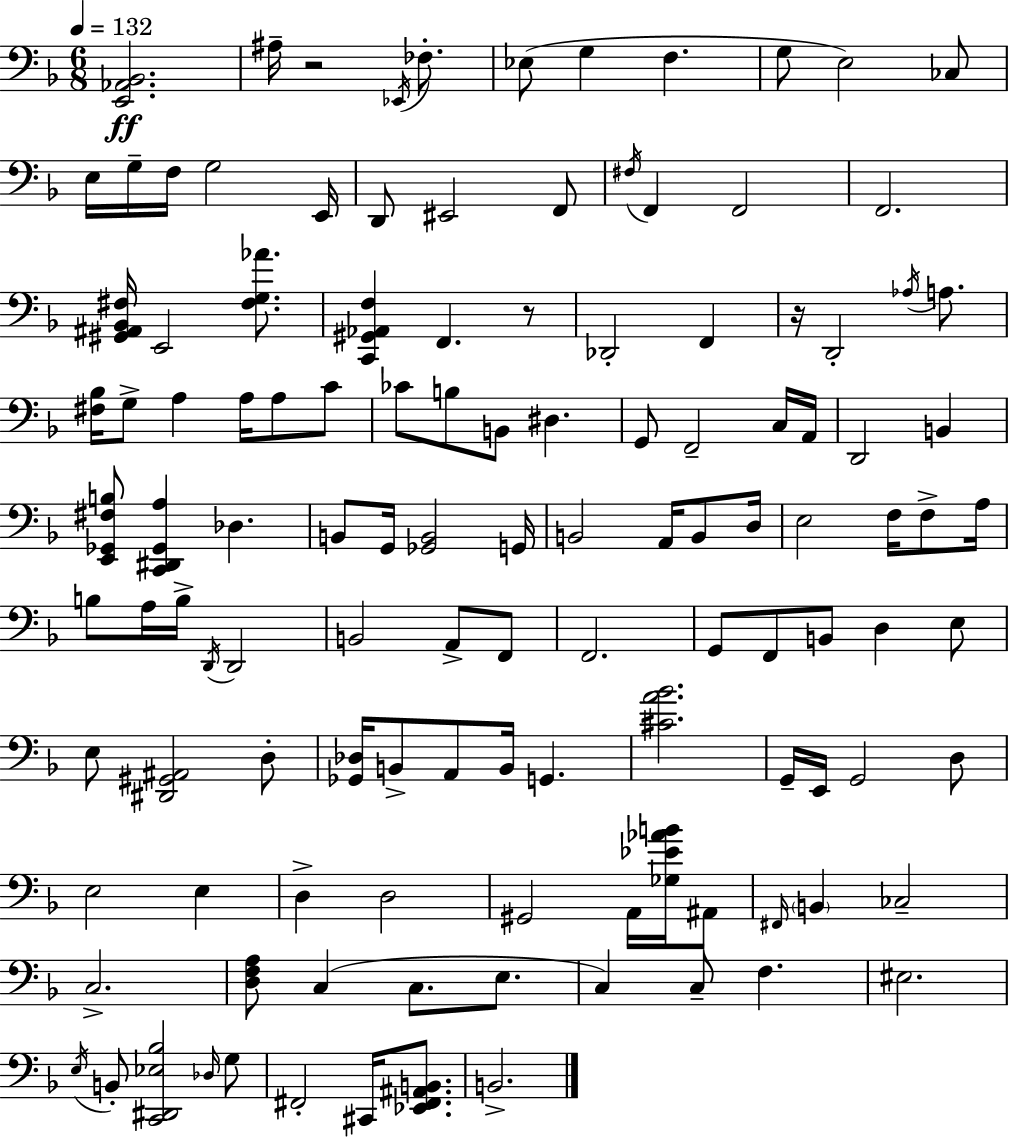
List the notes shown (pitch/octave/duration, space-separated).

[E2,Ab2,Bb2]/h. A#3/s R/h {Eb2/s} Fb3/e. Eb3/e G3/q F3/q. G3/e E3/h Cb3/e E3/s G3/s F3/s G3/h E2/s D2/e E#2/h F2/e {F#3/s} F2/q F2/h F2/h. [G#2,A#2,Bb2,F#3]/s E2/h [F#3,G3,Ab4]/e. [C2,G#2,Ab2,F3]/q F2/q. R/e Db2/h F2/q R/s D2/h {Ab3/s} A3/e. [F#3,Bb3]/s G3/e A3/q A3/s A3/e C4/e Cb4/e B3/e B2/e D#3/q. G2/e F2/h C3/s A2/s D2/h B2/q [E2,Gb2,F#3,B3]/e [C2,D#2,Gb2,A3]/q Db3/q. B2/e G2/s [Gb2,B2]/h G2/s B2/h A2/s B2/e D3/s E3/h F3/s F3/e A3/s B3/e A3/s B3/s {D2/s} D2/h B2/h A2/e F2/e F2/h. G2/e F2/e B2/e D3/q E3/e E3/e [D#2,G#2,A#2]/h D3/e [Gb2,Db3]/s B2/e A2/e B2/s G2/q. [C#4,A4,Bb4]/h. G2/s E2/s G2/h D3/e E3/h E3/q D3/q D3/h G#2/h A2/s [Gb3,Eb4,Ab4,B4]/s A#2/e {F#2/s} B2/q Cb3/h C3/h. [D3,F3,A3]/e C3/q C3/e. E3/e. C3/q C3/e F3/q. E#3/h. {E3/s} B2/e [C2,D#2,Eb3,Bb3]/h {Db3/s} G3/e F#2/h C#2/s [Eb2,F#2,A#2,B2]/e. B2/h.